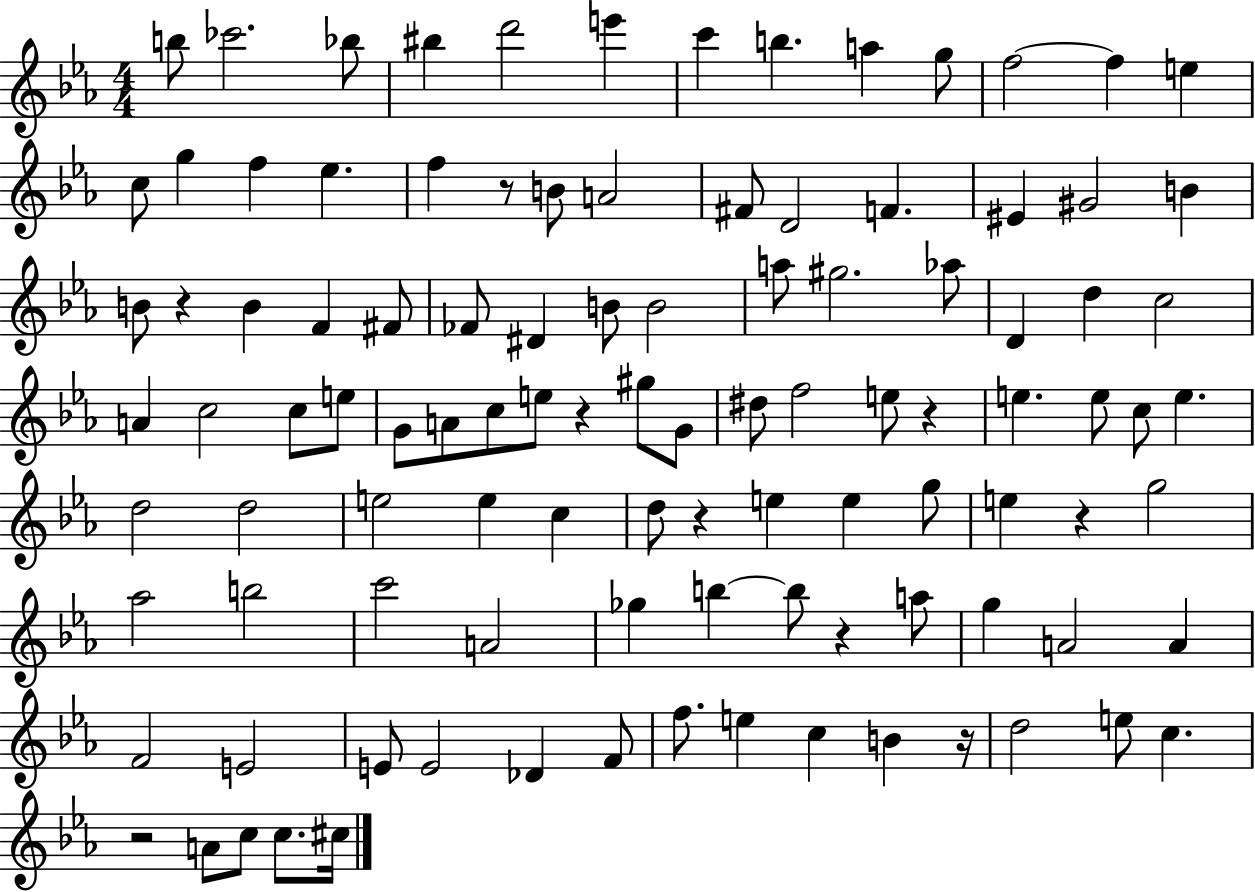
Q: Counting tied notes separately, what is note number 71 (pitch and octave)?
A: C6